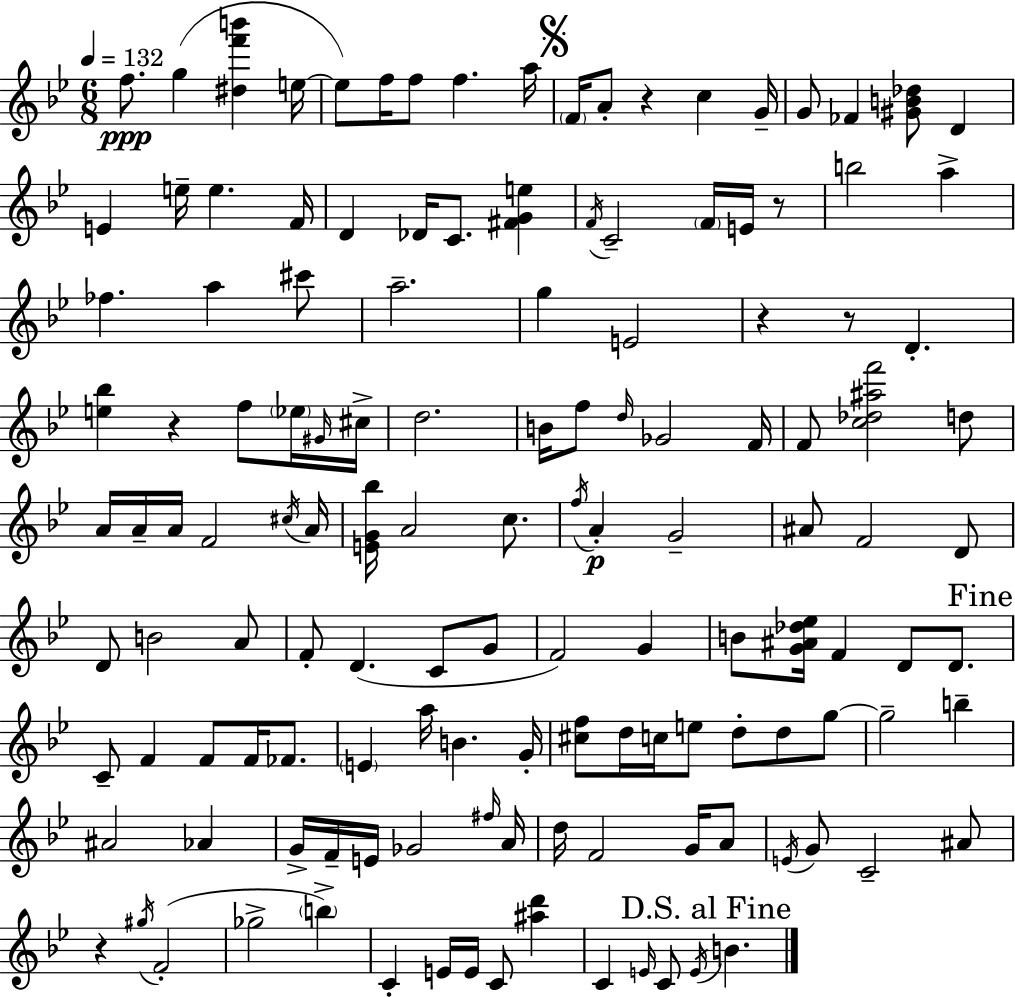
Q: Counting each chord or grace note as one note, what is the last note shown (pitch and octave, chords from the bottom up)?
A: B4